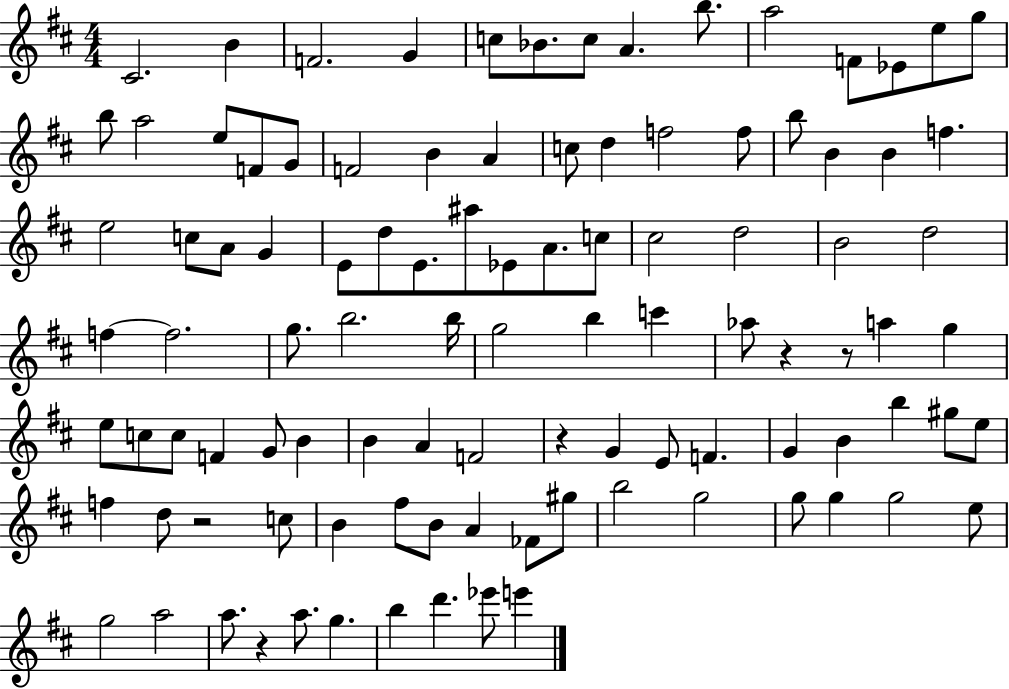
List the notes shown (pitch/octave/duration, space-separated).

C#4/h. B4/q F4/h. G4/q C5/e Bb4/e. C5/e A4/q. B5/e. A5/h F4/e Eb4/e E5/e G5/e B5/e A5/h E5/e F4/e G4/e F4/h B4/q A4/q C5/e D5/q F5/h F5/e B5/e B4/q B4/q F5/q. E5/h C5/e A4/e G4/q E4/e D5/e E4/e. A#5/e Eb4/e A4/e. C5/e C#5/h D5/h B4/h D5/h F5/q F5/h. G5/e. B5/h. B5/s G5/h B5/q C6/q Ab5/e R/q R/e A5/q G5/q E5/e C5/e C5/e F4/q G4/e B4/q B4/q A4/q F4/h R/q G4/q E4/e F4/q. G4/q B4/q B5/q G#5/e E5/e F5/q D5/e R/h C5/e B4/q F#5/e B4/e A4/q Fb4/e G#5/e B5/h G5/h G5/e G5/q G5/h E5/e G5/h A5/h A5/e. R/q A5/e. G5/q. B5/q D6/q. Eb6/e E6/q